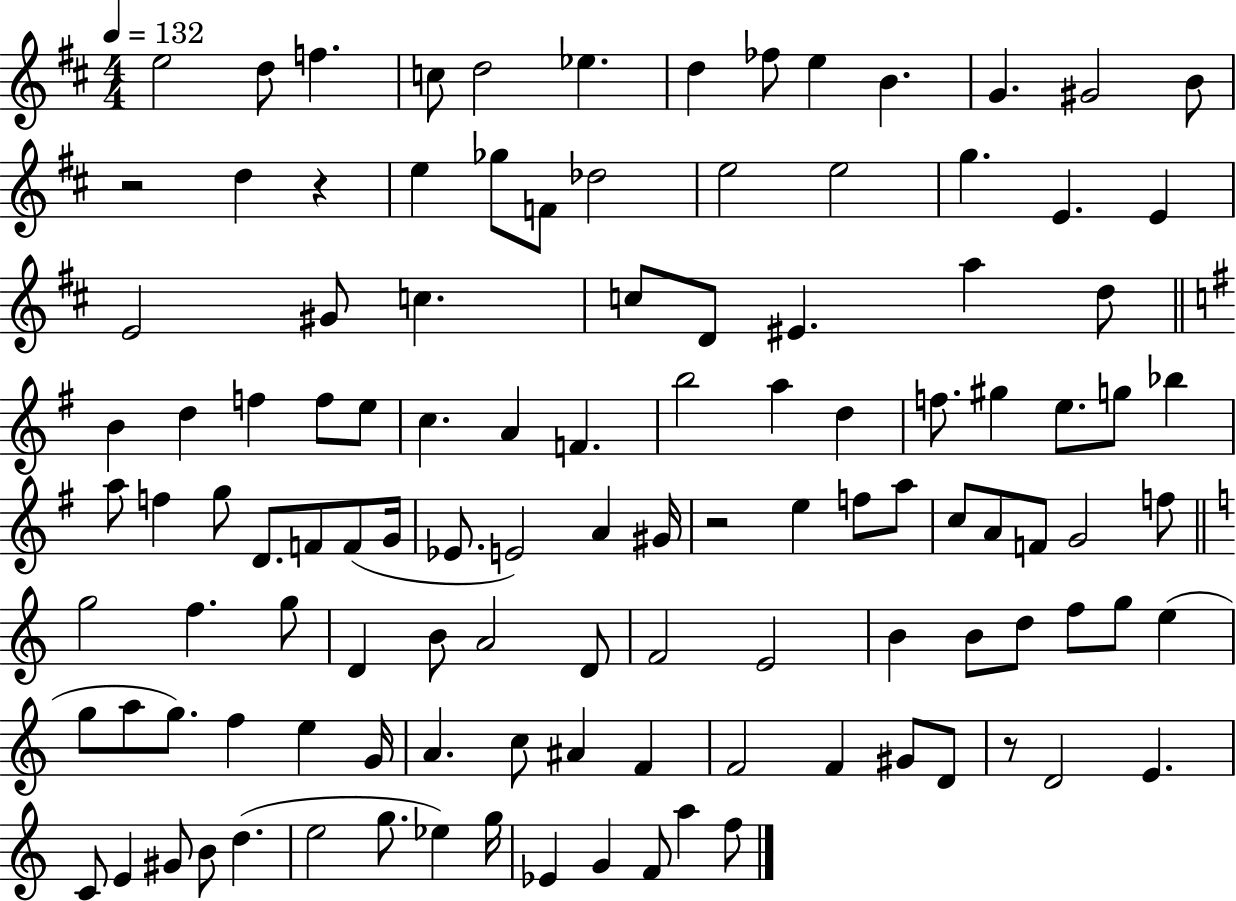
X:1
T:
M:4/4
L:1/8
Q:1/4=132
K:D
e4 d =f3 | =c d4 _e3 | d2 _f e2 B3 | G3 ^G4 B |
z4 d2 z2 | e2 _g =F _d4 | e4 e4 | g3 E3 E2 |
E4 ^G =c3 | =c D ^E3 a2 d ||
K:G
B2 d2 =f2 =f e | c3 A2 =F3 | b4 a2 d2 | =f3/2 ^g2 e3/2 =g _b2 |
a =f2 g D3/2 =F (=F G/2 | _E3/2 =E4) A2 ^G/2 | z4 e2 =f a | c A =F G4 =f ||
K:C
g4 f3 g | D2 B A4 D | F4 E4 | B2 B d f g (e2 |
g a g3/2) f2 e2 G/2 | A3 c ^A2 F2 | F4 F2 ^G D | z D4 E3 |
C E2 ^G B (d3 | e4 g3/2 _e2) g/2 | _E2 G2 F a2 f |]